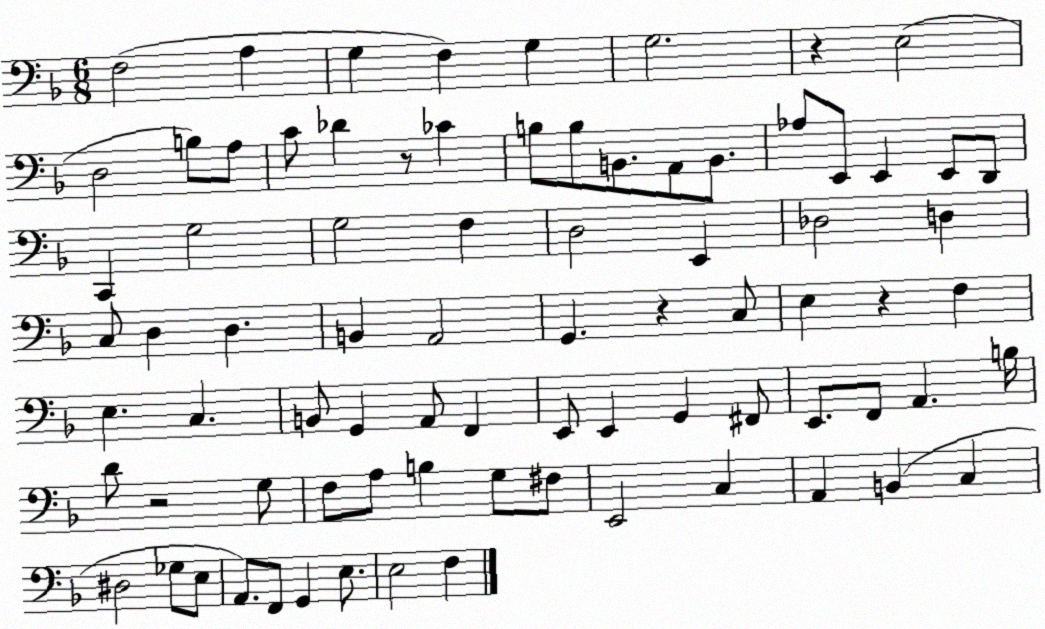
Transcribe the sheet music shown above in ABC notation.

X:1
T:
M:6/8
L:1/8
K:F clef=bass
(F,4 A,2 | G,2 F,2) G,2 | G,6 | z2 (E,4 |
D,4 =B,) A, | C _D2 z _C2 | =B, =B, =B,,3/2 A,, =B,,3/2 | _A, E,, E,,2 E,, D,, |
C,,2 G,4 | G,4 F,2 | D,4 E,,2 | _D,4 =D,2 |
C, D,2 D,3 | =B,,2 A,,4 | G,,3 z2 C, | E,2 z2 F,2 |
E,3 C,3 | =B,, G,,2 A,, F,,2 | E,, E,,2 G,,2 ^F,, | E,,3/2 F,, A,,3 =B,/2 |
D z4 G, | F, A, =B,2 G, ^F, | E,,4 C,2 | A,,2 (=B,,2 C,2 |
^D,4 _G, E, | A,,3/2) F,, G,,2 E,3/2 | E,4 F,2 |]